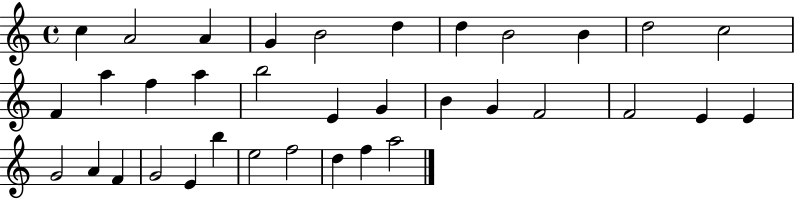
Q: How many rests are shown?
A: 0